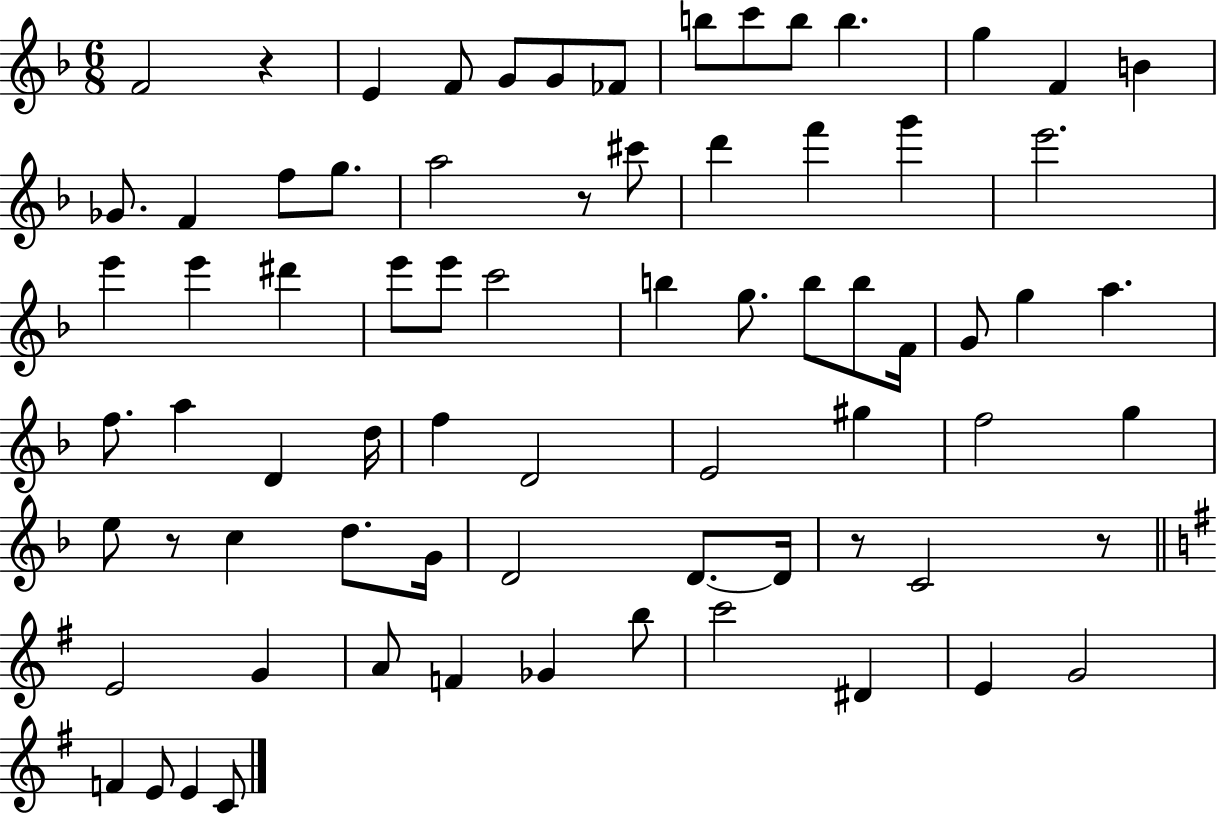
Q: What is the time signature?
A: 6/8